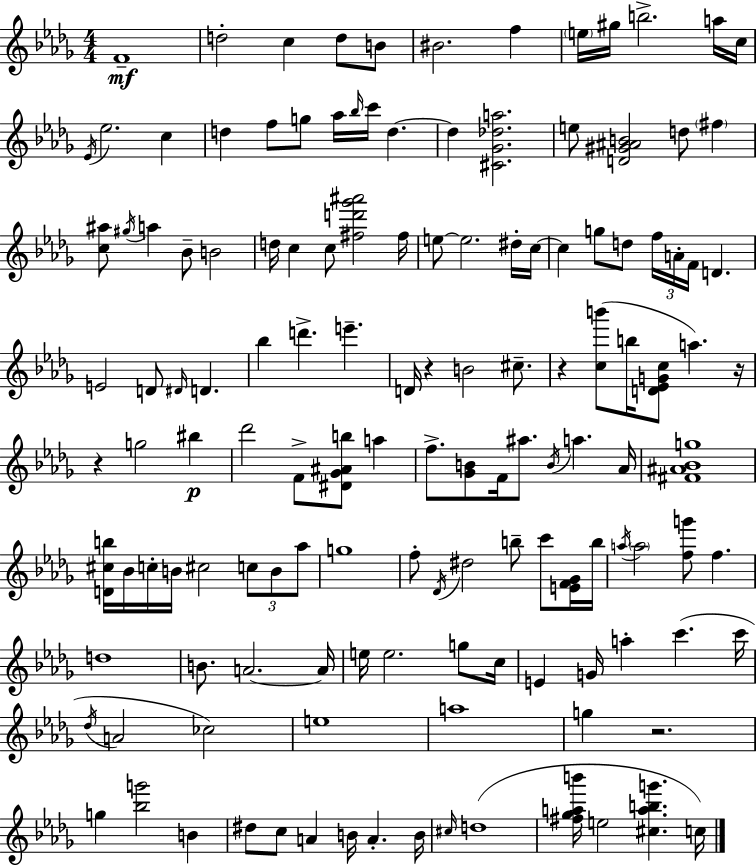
{
  \clef treble
  \numericTimeSignature
  \time 4/4
  \key bes \minor
  f'1--\mf | d''2-. c''4 d''8 b'8 | bis'2. f''4 | \parenthesize e''16 gis''16 b''2.-> a''16 c''16 | \break \acciaccatura { ees'16 } ees''2. c''4 | d''4 f''8 g''8 aes''16 \grace { bes''16 } c'''16 d''4.~ | d''4 <cis' ges' des'' a''>2. | e''8 <d' gis' ais' b'>2 d''8 \parenthesize fis''4 | \break <c'' ais''>8 \acciaccatura { gis''16 } a''4 bes'8-- b'2 | d''16 c''4 c''8 <fis'' d''' ges''' ais'''>2 fis''16 | e''8~ e''2. dis''16-. c''16~ | c''4 g''8 d''8 \tuplet 3/2 { f''16 a'16-. f'16 } d'4. | \break e'2 d'8 \grace { dis'16 } d'4. | bes''4 d'''4.-> e'''4.-- | d'16 r4 b'2 cis''8.-- | r4 <c'' b'''>8( b''16 <d' ees' g' c''>8 a''4.) r16 | \break r4 g''2 bis''4\p | des'''2 f'8-> <dis' ges' ais' b''>8 a''4 | f''8.-> <ges' b'>8 f'16 ais''8. \acciaccatura { b'16 } a''4. aes'16 | <fis' ais' bes' g''>1 | \break <d' cis'' b''>16 bes'16 c''16-. b'16 cis''2 \tuplet 3/2 { c''8 b'8 aes''8 } | g''1 | f''8-. \acciaccatura { des'16 } dis''2 b''8-- c'''8 <e' f' ges'>16 b''16 | \acciaccatura { a''16 } \parenthesize a''2 <f'' g'''>8 f''4. | \break d''1 | b'8. a'2.~ a'16 | e''16 e''2. g''8 c''16 | e'4 g'16 a''4-. c'''4.( c'''16 | \break \acciaccatura { des''16 } a'2 ces''2) | e''1 | a''1 | g''4 r2. | \break g''4 <bes'' g'''>2 b'4 | dis''8 c''8 a'4 b'16 a'4.-. b'16 | \grace { cis''16 } d''1( | <fis'' ges'' a'' b'''>16 e''2 <cis'' a'' b'' g'''>4. c''16) | \break \bar "|."
}